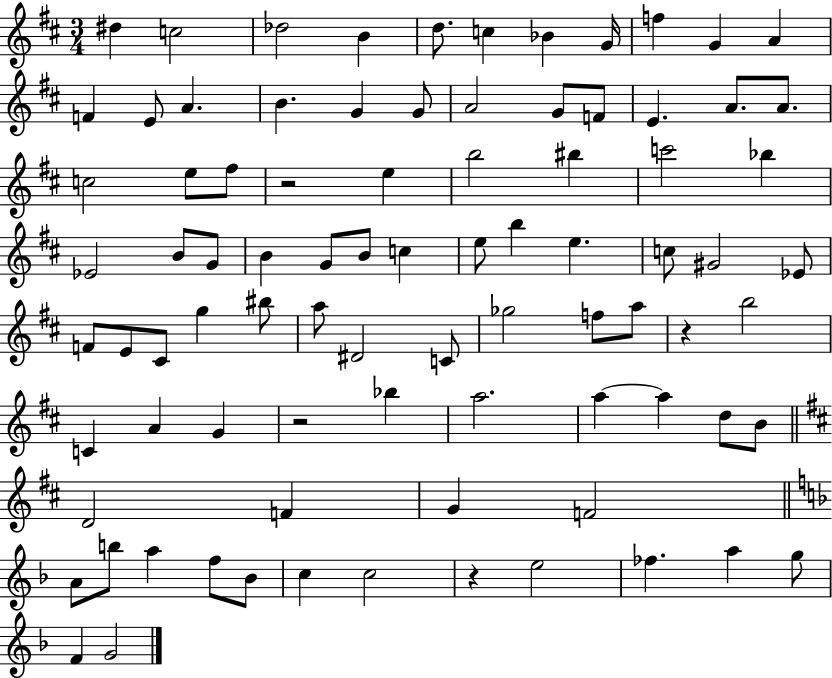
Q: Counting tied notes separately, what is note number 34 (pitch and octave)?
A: G4